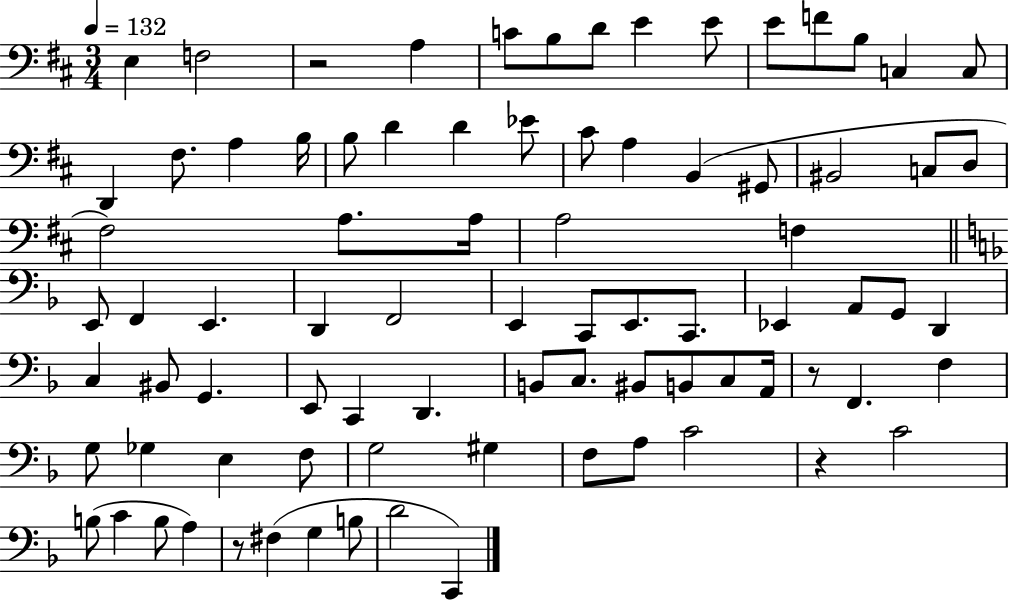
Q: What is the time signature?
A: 3/4